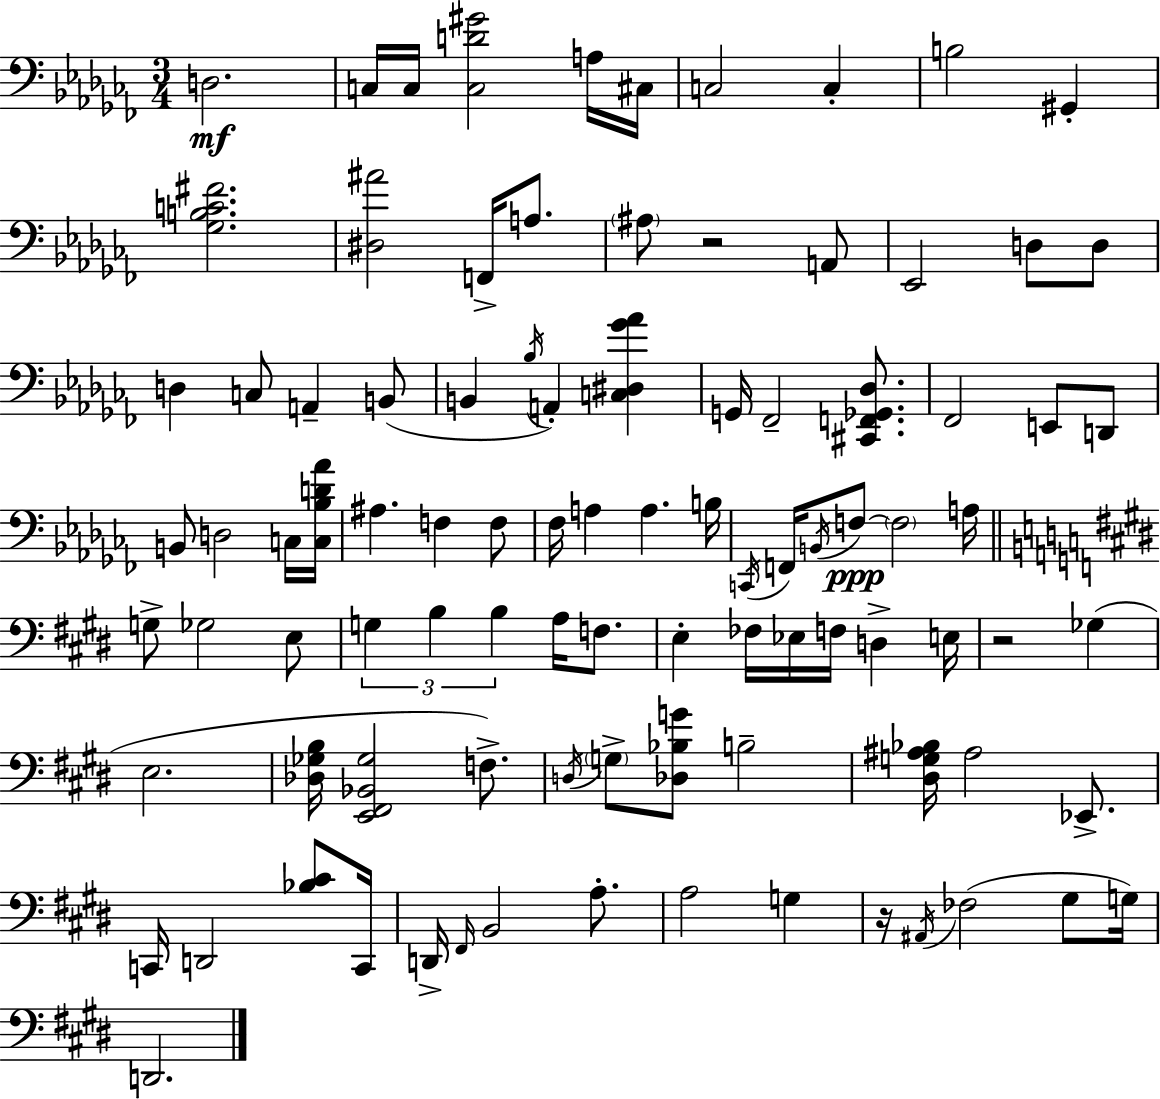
{
  \clef bass
  \numericTimeSignature
  \time 3/4
  \key aes \minor
  d2.\mf | c16 c16 <c d' gis'>2 a16 cis16 | c2 c4-. | b2 gis,4-. | \break <ges b c' fis'>2. | <dis ais'>2 f,16-> a8. | \parenthesize ais8 r2 a,8 | ees,2 d8 d8 | \break d4 c8 a,4-- b,8( | b,4 \acciaccatura { bes16 }) a,4-. <c dis ges' aes'>4 | g,16 fes,2-- <cis, f, ges, des>8. | fes,2 e,8 d,8 | \break b,8 d2 c16 <c bes d' aes'>16 | ais4. f4 f8 | fes16 a4 a4. b16 | \acciaccatura { c,16 } f,16 \acciaccatura { b,16 }\ppp f8~ \parenthesize f2 a16 | \break \bar "||" \break \key e \major g8-> ges2 e8 | \tuplet 3/2 { g4 b4 b4 } a16 f8. | e4-. fes16 ees16 f16 d4-> e16 | r2 ges4( | \break e2. | <des ges b>16 <e, fis, bes, ges>2 f8.->) | \acciaccatura { d16 } \parenthesize g8-> <des bes g'>8 b2-- | <dis g ais bes>16 ais2 ees,8.-> | \break c,16 d,2 <bes cis'>8 c,16 | d,16-> \grace { fis,16 } b,2 a8.-. | a2 g4 | r16 \acciaccatura { ais,16 } fes2( gis8 g16) | \break d,2. | \bar "|."
}